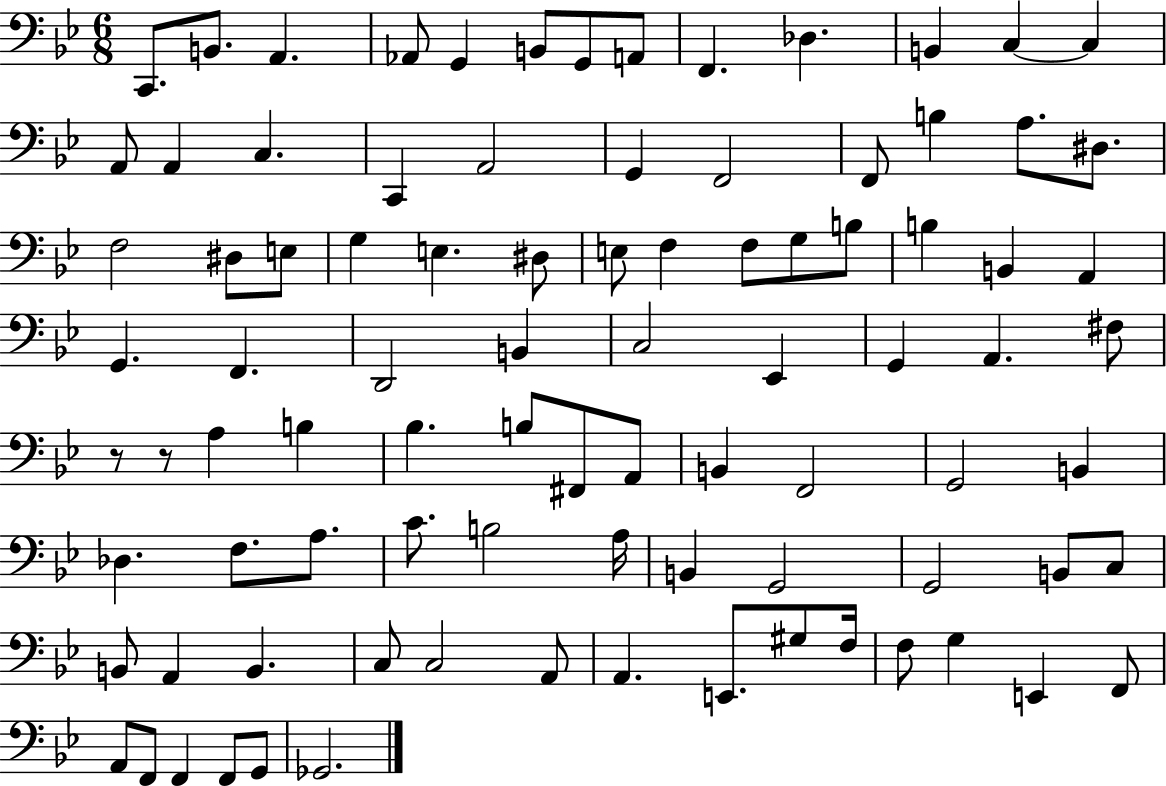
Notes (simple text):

C2/e. B2/e. A2/q. Ab2/e G2/q B2/e G2/e A2/e F2/q. Db3/q. B2/q C3/q C3/q A2/e A2/q C3/q. C2/q A2/h G2/q F2/h F2/e B3/q A3/e. D#3/e. F3/h D#3/e E3/e G3/q E3/q. D#3/e E3/e F3/q F3/e G3/e B3/e B3/q B2/q A2/q G2/q. F2/q. D2/h B2/q C3/h Eb2/q G2/q A2/q. F#3/e R/e R/e A3/q B3/q Bb3/q. B3/e F#2/e A2/e B2/q F2/h G2/h B2/q Db3/q. F3/e. A3/e. C4/e. B3/h A3/s B2/q G2/h G2/h B2/e C3/e B2/e A2/q B2/q. C3/e C3/h A2/e A2/q. E2/e. G#3/e F3/s F3/e G3/q E2/q F2/e A2/e F2/e F2/q F2/e G2/e Gb2/h.